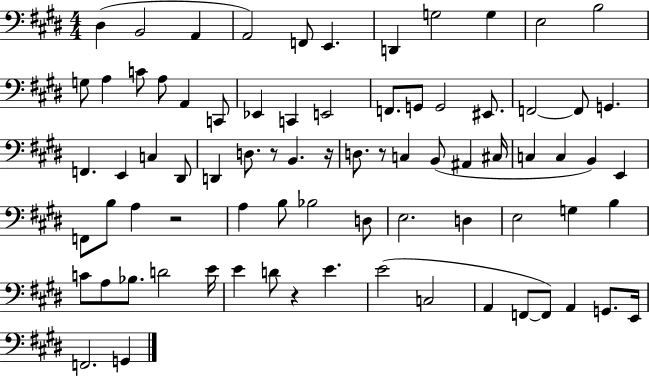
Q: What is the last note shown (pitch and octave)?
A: G2